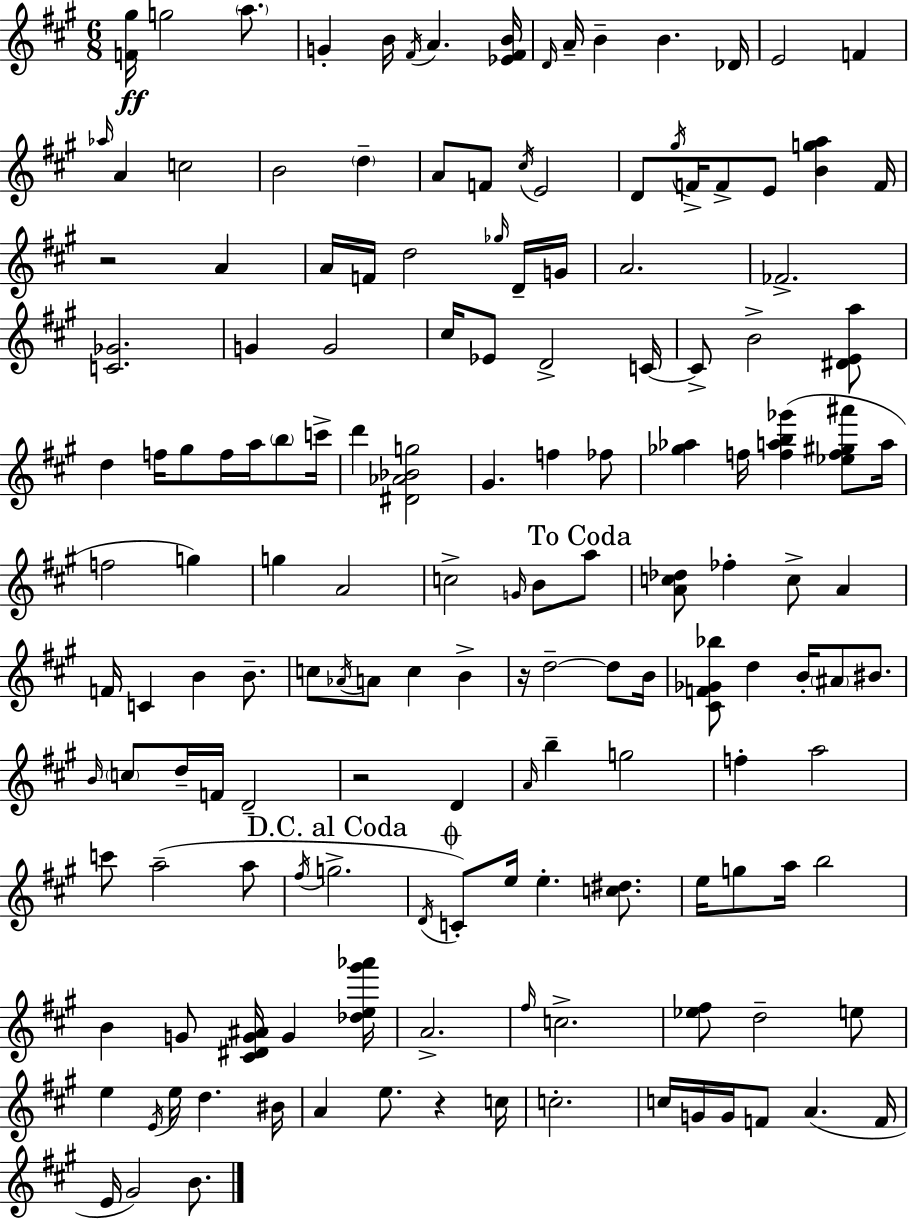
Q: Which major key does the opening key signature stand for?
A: A major